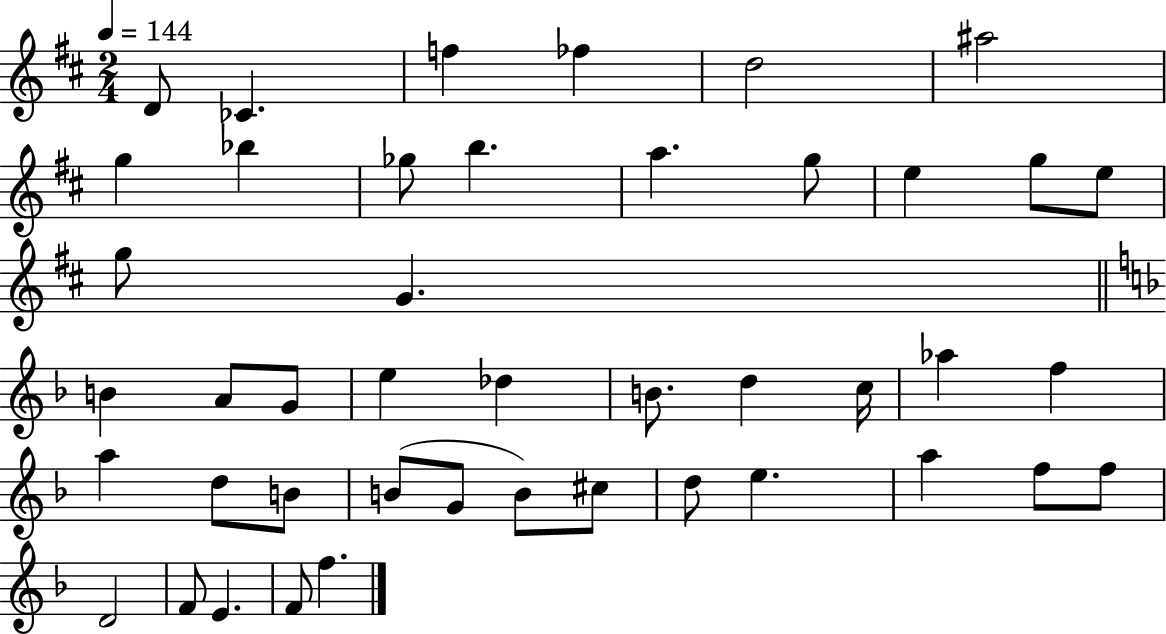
{
  \clef treble
  \numericTimeSignature
  \time 2/4
  \key d \major
  \tempo 4 = 144
  d'8 ces'4. | f''4 fes''4 | d''2 | ais''2 | \break g''4 bes''4 | ges''8 b''4. | a''4. g''8 | e''4 g''8 e''8 | \break g''8 g'4. | \bar "||" \break \key d \minor b'4 a'8 g'8 | e''4 des''4 | b'8. d''4 c''16 | aes''4 f''4 | \break a''4 d''8 b'8 | b'8( g'8 b'8) cis''8 | d''8 e''4. | a''4 f''8 f''8 | \break d'2 | f'8 e'4. | f'8 f''4. | \bar "|."
}